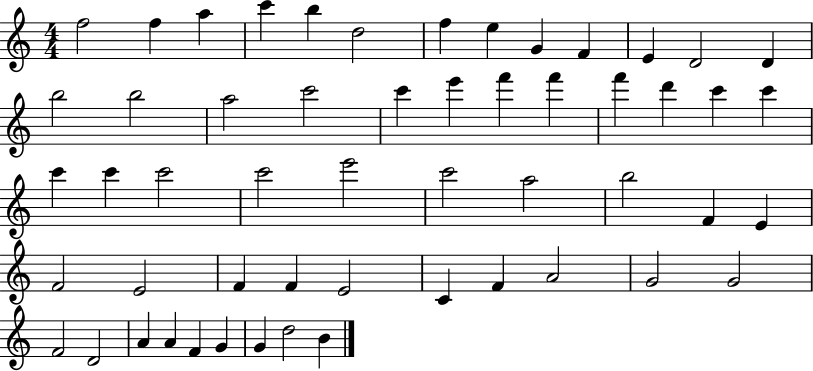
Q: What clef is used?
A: treble